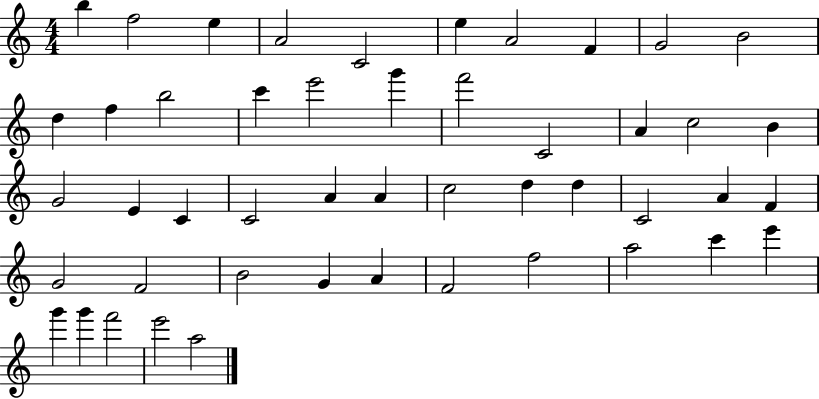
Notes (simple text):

B5/q F5/h E5/q A4/h C4/h E5/q A4/h F4/q G4/h B4/h D5/q F5/q B5/h C6/q E6/h G6/q F6/h C4/h A4/q C5/h B4/q G4/h E4/q C4/q C4/h A4/q A4/q C5/h D5/q D5/q C4/h A4/q F4/q G4/h F4/h B4/h G4/q A4/q F4/h F5/h A5/h C6/q E6/q G6/q G6/q F6/h E6/h A5/h